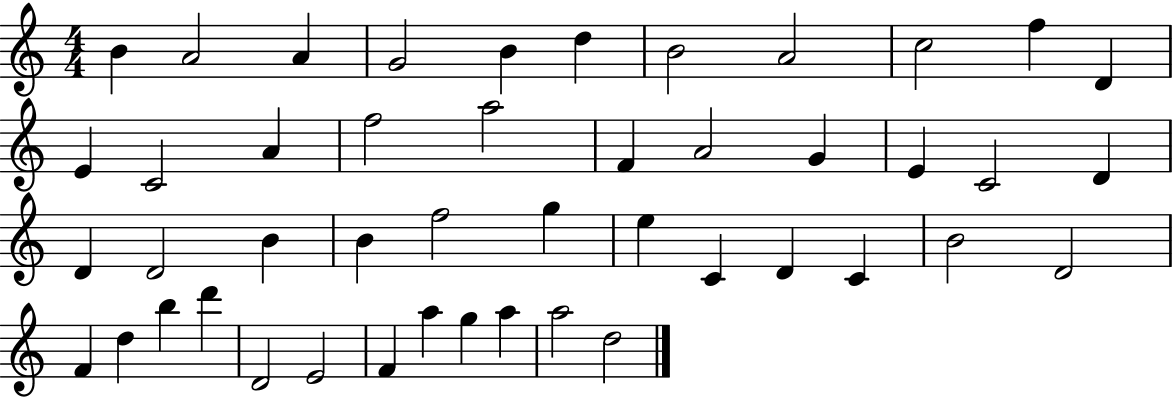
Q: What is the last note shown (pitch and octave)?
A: D5